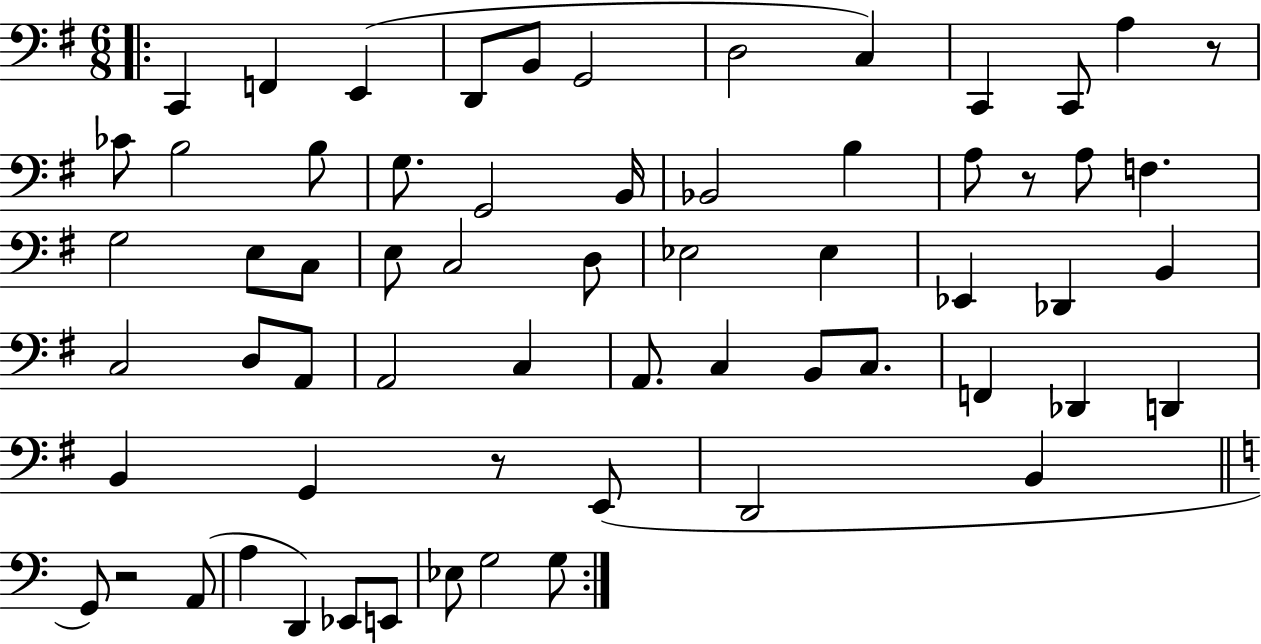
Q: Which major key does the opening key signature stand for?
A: G major